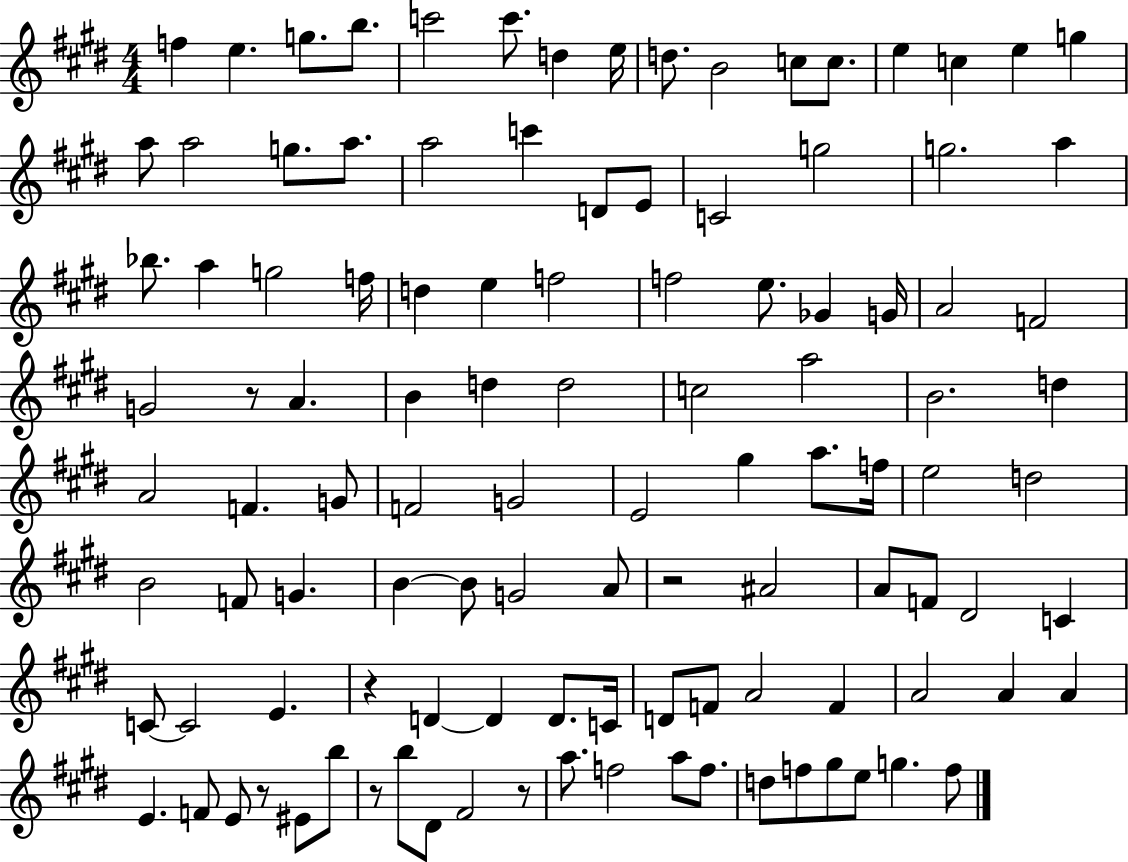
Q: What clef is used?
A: treble